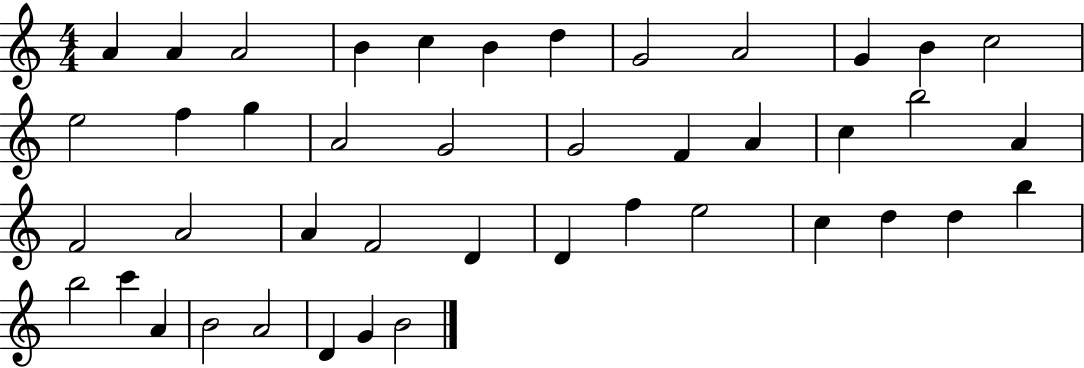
X:1
T:
M:4/4
L:1/8
K:C
A2 A2 A4 | B2 c2 B2 d2 | G4 A4 | G2 B2 c4 |
e4 f2 g2 | A4 G4 | G4 F2 A2 | c2 b4 A2 |
F4 A4 | A2 F4 D2 | D2 f2 e4 | c2 d2 d2 b2 |
b4 c'2 A2 | B4 A4 | D2 G2 B4 |]